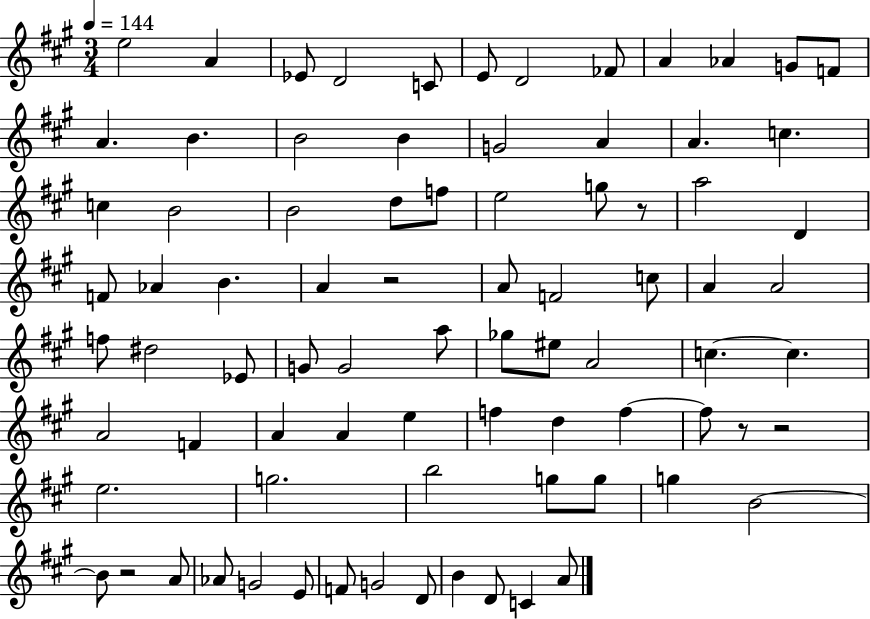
X:1
T:
M:3/4
L:1/8
Q:1/4=144
K:A
e4 A2 | _E D4 =C | E D4 _F | A2 _A2 =G =F |
A3 B3 | B4 B2 | =G4 A2 | A3 =c3 |
=c2 B4 | B4 d =f | e4 =g z | a4 D2 |
=F _A2 B3 | A2 z4 | A =F4 =c | A2 A4 |
=f ^d4 _E | =G =G4 a | _g ^e A4 | =c3- =c3 |
A4 =F2 | A2 A2 e2 | =f2 d2 =f2- | =f z z4 |
e6 | =g6 | b4 =g =g | =g2 B4- |
B z4 A | _A =G4 E | =F =G4 D | B2 D =C2 A |]